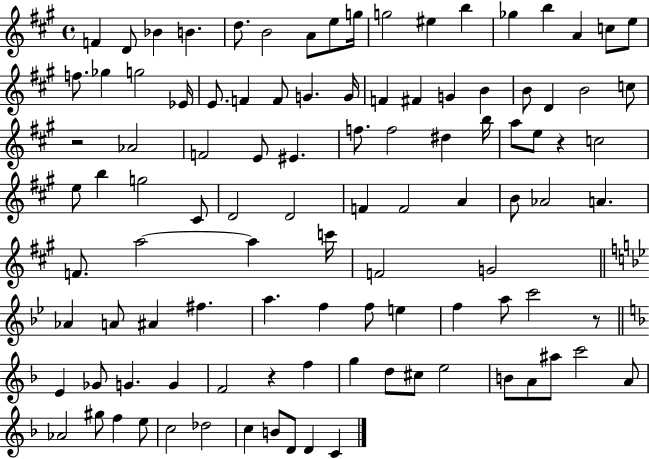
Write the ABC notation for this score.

X:1
T:
M:C
L:1/8
K:A
=F2 D _B2 =B3 | d3/2 B4 A e =g/2 | =g4 ^e2 b2 | _g2 b2 A2 =c e |
=f3/2 _g2 =g4 _E/2 | E3/2 =F2 =F =G3 =G/2 | =F2 ^F2 =G2 B2 | B D2 B4 =c |
z4 _A4 | =F4 E ^E3 | =f3/2 =f4 ^d2 b/2 | a e z2 =c4 |
e b2 =g4 C | D4 D4 | =F2 =F4 A2 | B _A4 =A3 |
=F3/2 a4- a2 =c'/2 | =F4 =G4 ||
K:Bb
_A2 =A ^A2 ^f3 | a3 f2 f =e2 | f2 a c'4 z ||
K:F
E2 _G =G3 =G2 | F4 z2 f2 | g2 d ^c e4 | =B A ^a c'4 =A |
_A4 ^g f2 e | c4 _d4 | c2 =B D D2 C2 |]